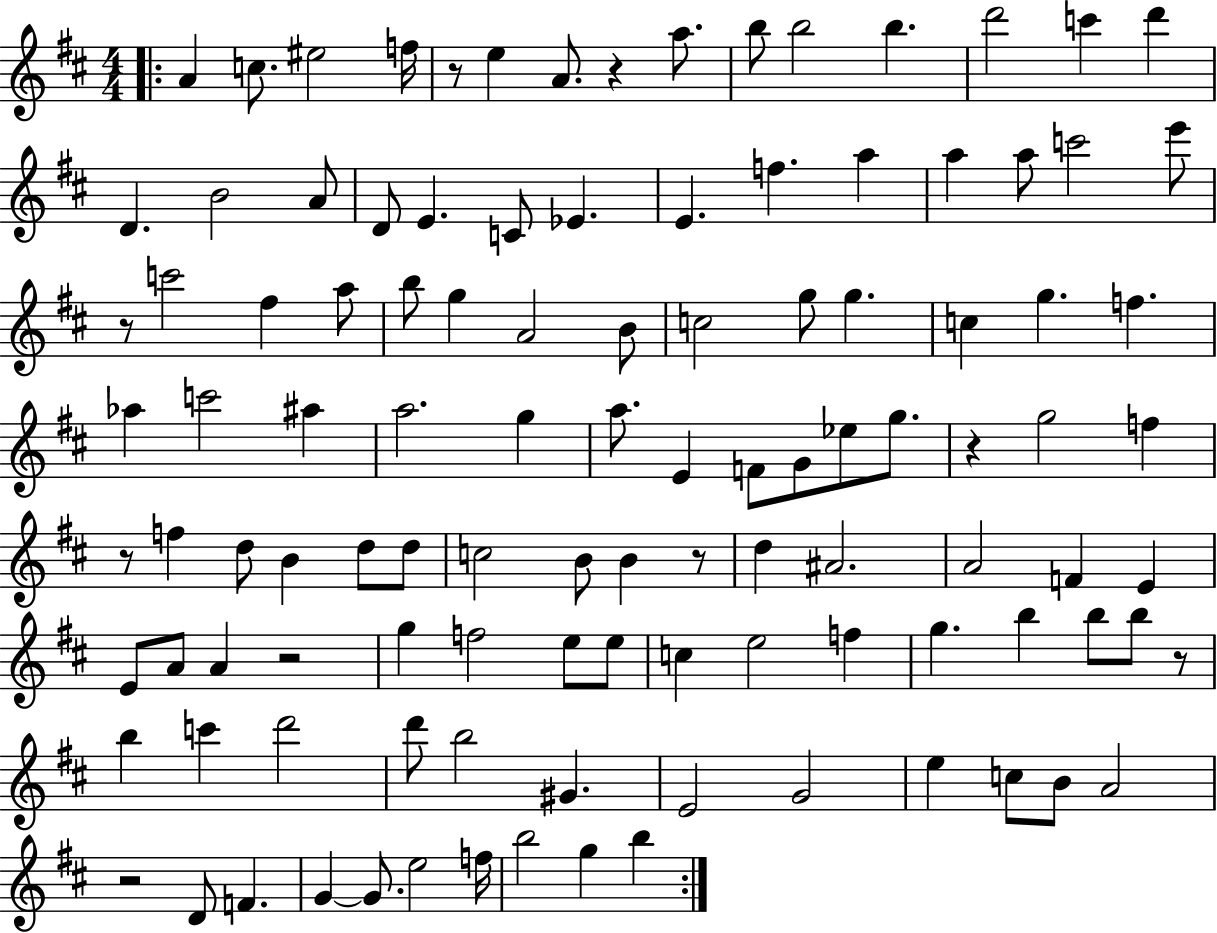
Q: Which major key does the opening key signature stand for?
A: D major